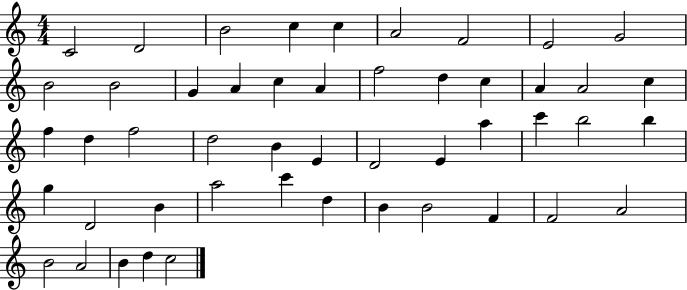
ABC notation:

X:1
T:
M:4/4
L:1/8
K:C
C4 D4 | B4 c2 c2 | A4 F4 | E4 G4 |
B4 B4 | G2 A2 c2 A2 | f4 d2 c2 | A2 A4 c2 |
f2 d2 f4 | d4 B2 E2 | D4 E2 a2 | c'2 b4 b2 |
g2 D4 B2 | a4 c'2 d2 | B2 B4 F2 | F4 A4 |
B4 A4 | B2 d2 c4 |]